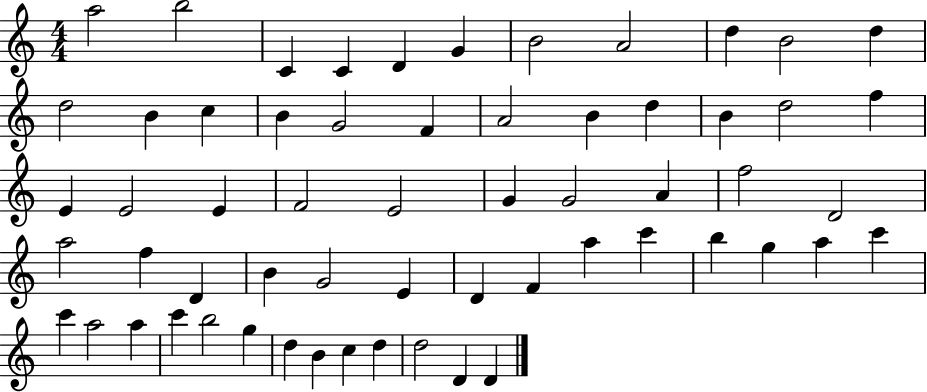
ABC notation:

X:1
T:
M:4/4
L:1/8
K:C
a4 b4 | C2 C2 D2 G2 | B4 A4 | d2 B4 d2 |
d4 B2 c2 | B2 G4 F2 | A4 B2 d2 | B2 d4 f2 |
E2 E4 E2 | F4 E4 | G2 G4 A2 | f4 D4 |
a4 f2 D2 | B2 G4 E2 | D2 F2 a2 c'2 | b2 g2 a2 c'2 |
c'2 a4 a2 | c'2 b4 g2 | d2 B2 c2 d2 | d4 D2 D2 |]